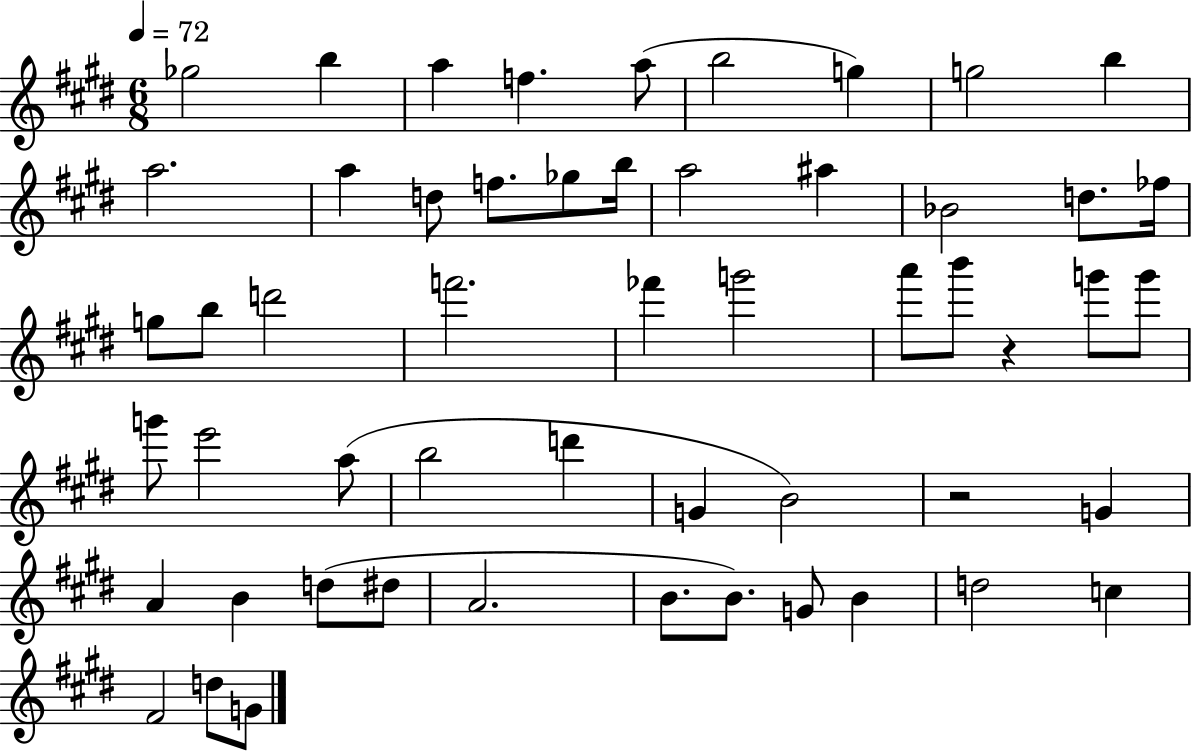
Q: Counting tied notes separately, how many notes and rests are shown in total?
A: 54